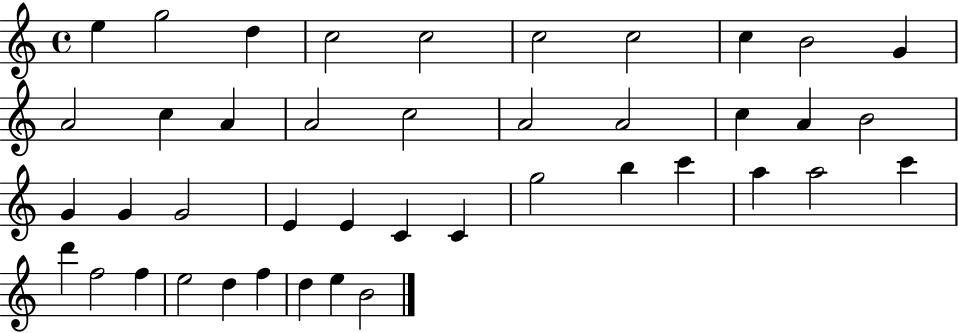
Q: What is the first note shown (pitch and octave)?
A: E5